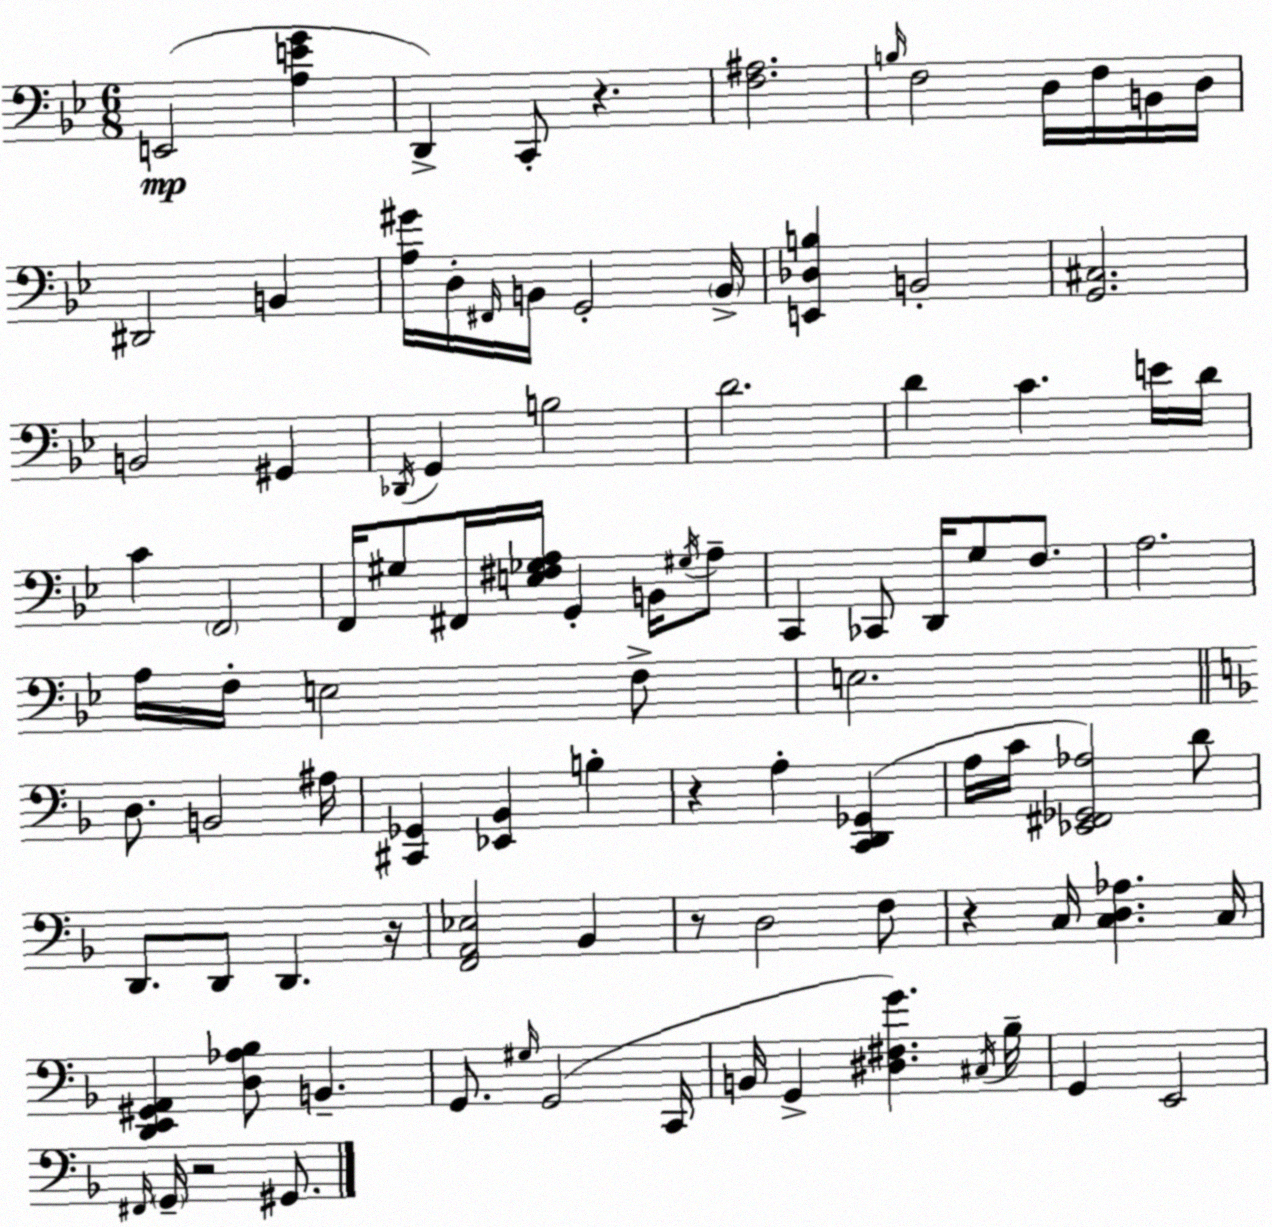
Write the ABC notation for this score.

X:1
T:
M:6/8
L:1/8
K:Gm clef=bass
(!mp!=E,,4 [A,=EG]2 | !accent!D,,2) .C,, z3 | [F,^A,]6 | {=B,/2} F,4 D,/2 F,/2 =B,,/2 D,/2 |
^D,,4 =B,,2 | [A,^G]/2 .D,/2 {^F,,/2} =B,,/2 .=G,,4 !accent!=B,,/2 | [=E,,_D,=B,]2 .=B,,4 | [G,,^C,]6 |
=B,,4 ^G,,2 | {/_D,,/2} G,,2 =B,4 | D6 | D2 C3 =E/2 D/2 |
C2 F,,4 | F,,/2 ^G, ^F,,/2 [=E,^F,_G,A,]/2 .=G,,2 =B,,/2 {/^G,/2} !tenuto!A, | C,,2 _C,, D,,/2 G, F,3/2 | A,6 |
A,/2 .F,/2 =E,4 !accent!F, | =E,6 ||
K:F clef=bass
D,3/2 =B,,4 ^A,/2 | [^C,,_G,,]2 [_E,,B,,]2 .=B,2 | z2 .A,2 ([C,,D,,_G,,]2 | A,/2 C/2 [_E,,^F,,_G,,_A,]4) D |
D,,3/2 D,, D,,3 z/2 | [F,,A,,_E,]4 B,,2 | z D,4 F, | z2 C,/2 [C,D,_A,]3 C,/2 |
[D,,E,,^G,,A,,]2 [D,_A,B,] !tenuto!=B,,3 | G,,3/2 {^G,/2} (=G,,4 C,,/2 | =B,,/2 !accent!G,,2 [^D,^F,G]3) {/^C,/2} !tenuto!_B,/2 | G,,2 E,,4 |
{^F,,/2} !tenuto!G,,/2 z4 ^G,,3/2 |]